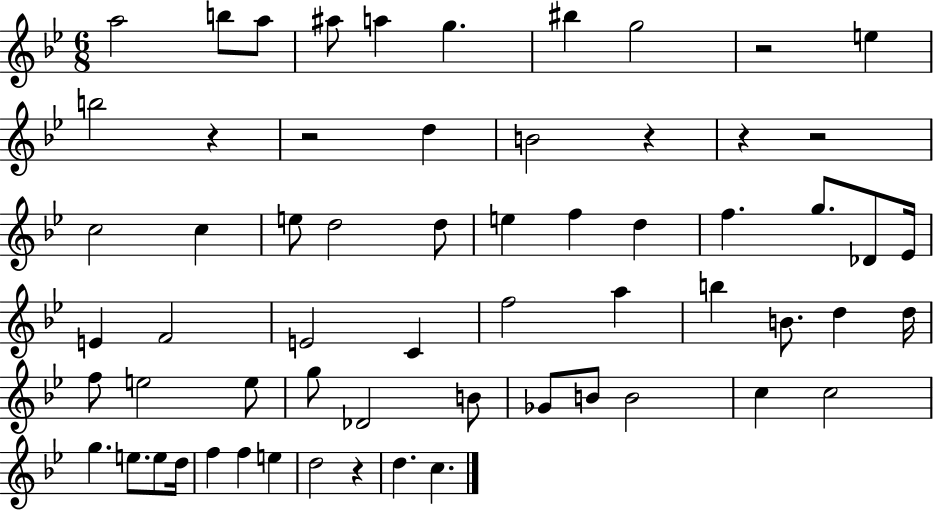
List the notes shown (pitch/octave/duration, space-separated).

A5/h B5/e A5/e A#5/e A5/q G5/q. B#5/q G5/h R/h E5/q B5/h R/q R/h D5/q B4/h R/q R/q R/h C5/h C5/q E5/e D5/h D5/e E5/q F5/q D5/q F5/q. G5/e. Db4/e Eb4/s E4/q F4/h E4/h C4/q F5/h A5/q B5/q B4/e. D5/q D5/s F5/e E5/h E5/e G5/e Db4/h B4/e Gb4/e B4/e B4/h C5/q C5/h G5/q. E5/e. E5/e D5/s F5/q F5/q E5/q D5/h R/q D5/q. C5/q.